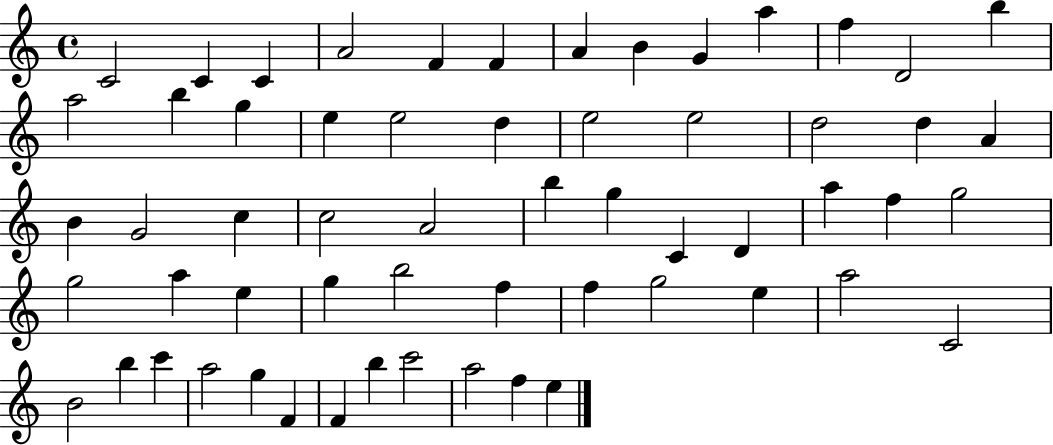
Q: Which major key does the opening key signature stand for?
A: C major